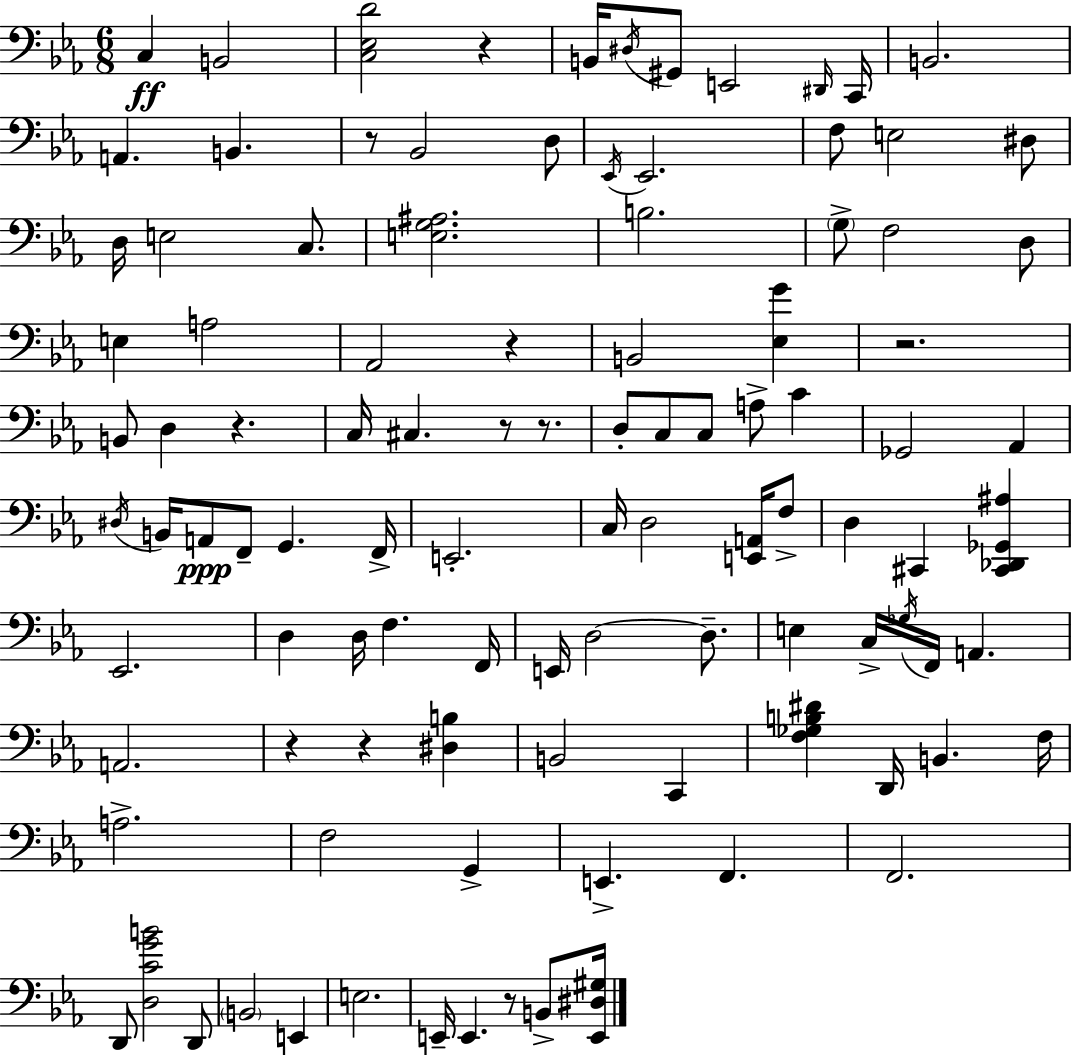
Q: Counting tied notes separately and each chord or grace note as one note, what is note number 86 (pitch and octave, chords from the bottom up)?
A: [D3,C4,G4,B4]